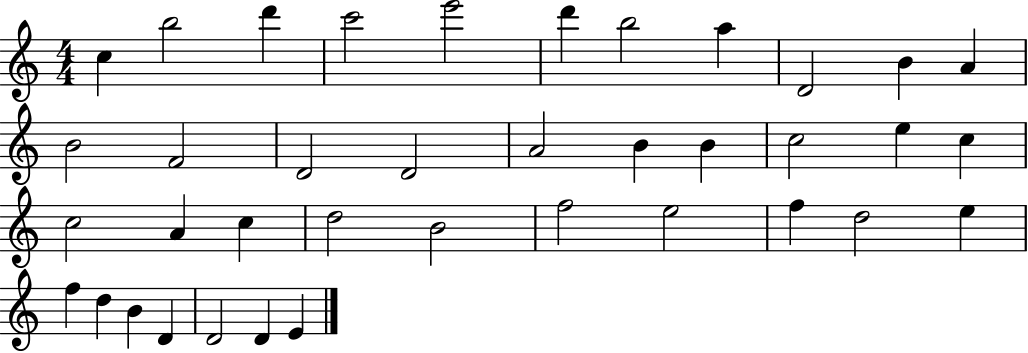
C5/q B5/h D6/q C6/h E6/h D6/q B5/h A5/q D4/h B4/q A4/q B4/h F4/h D4/h D4/h A4/h B4/q B4/q C5/h E5/q C5/q C5/h A4/q C5/q D5/h B4/h F5/h E5/h F5/q D5/h E5/q F5/q D5/q B4/q D4/q D4/h D4/q E4/q